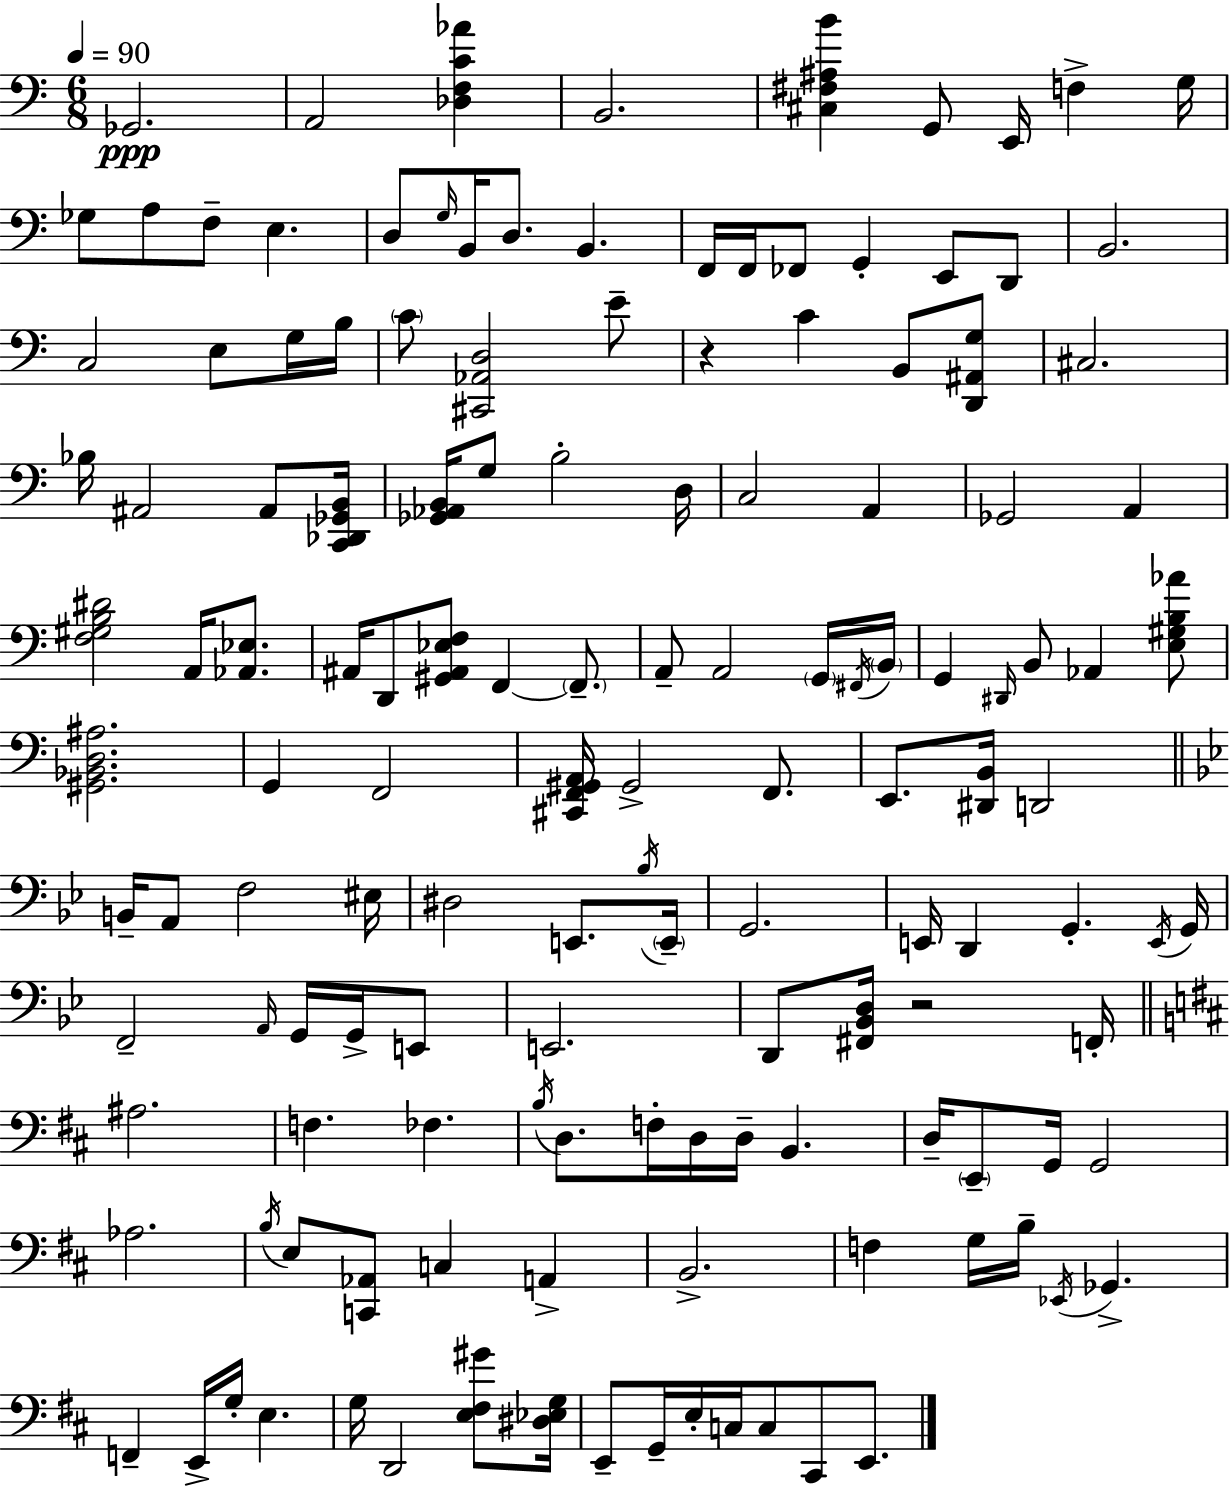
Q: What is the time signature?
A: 6/8